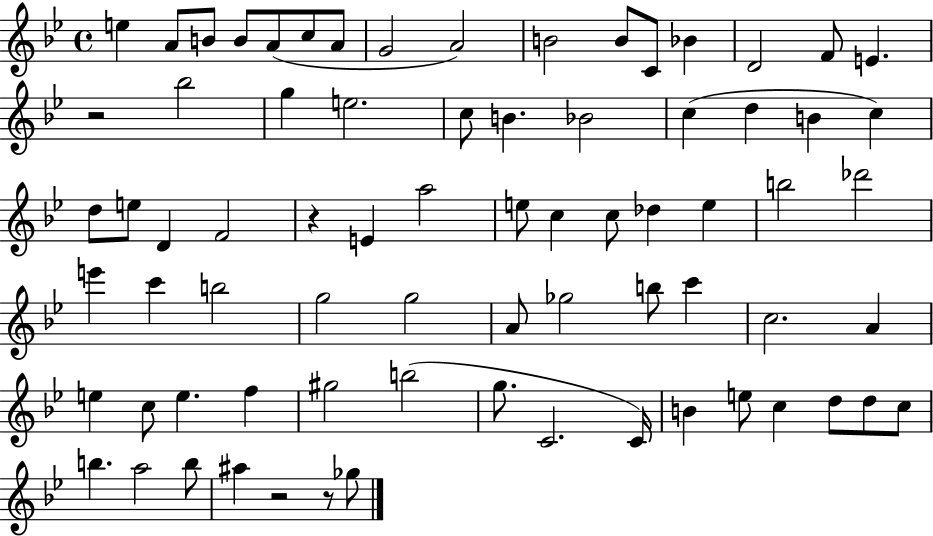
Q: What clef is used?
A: treble